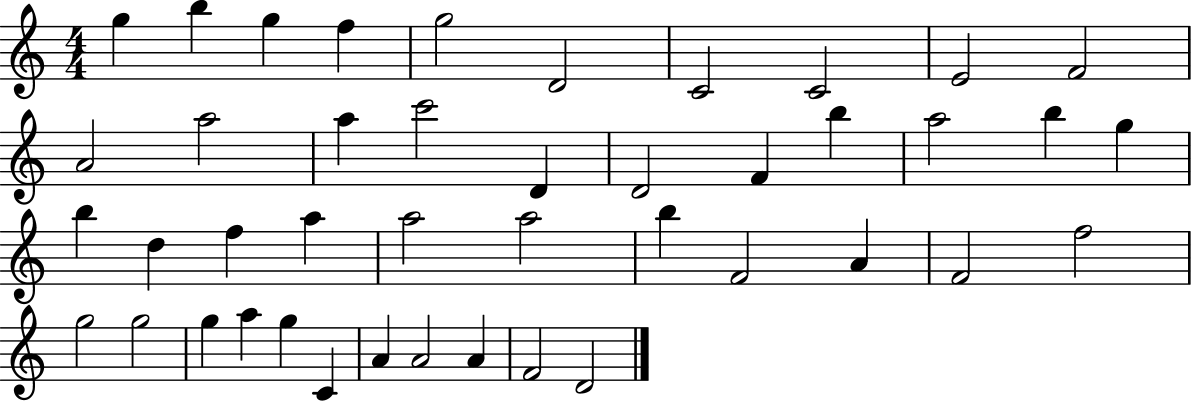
G5/q B5/q G5/q F5/q G5/h D4/h C4/h C4/h E4/h F4/h A4/h A5/h A5/q C6/h D4/q D4/h F4/q B5/q A5/h B5/q G5/q B5/q D5/q F5/q A5/q A5/h A5/h B5/q F4/h A4/q F4/h F5/h G5/h G5/h G5/q A5/q G5/q C4/q A4/q A4/h A4/q F4/h D4/h